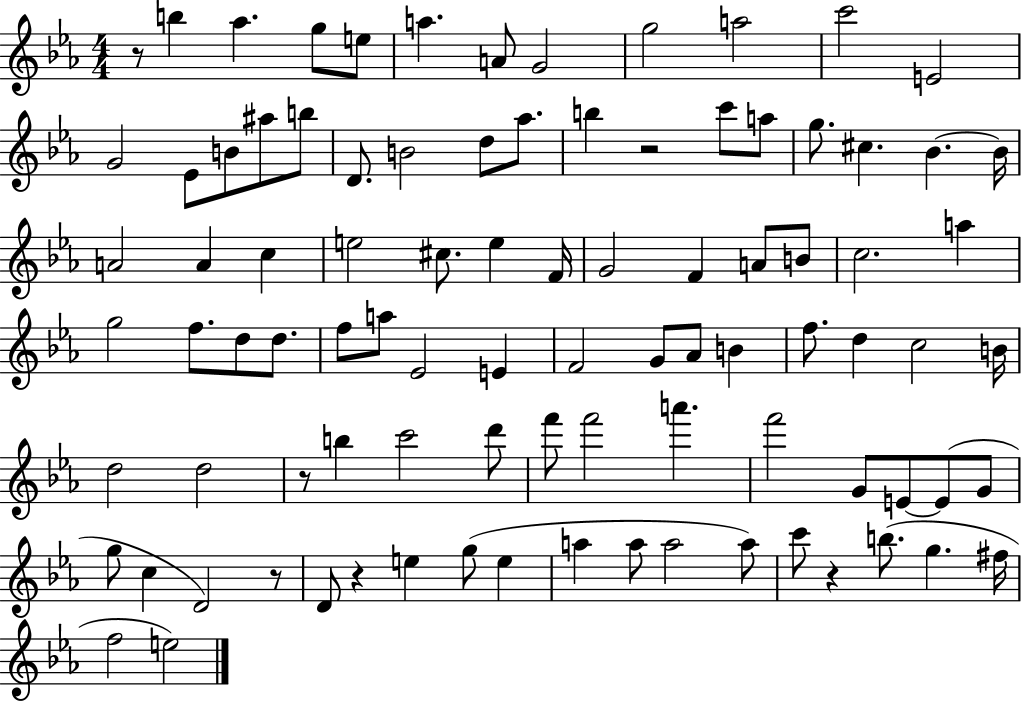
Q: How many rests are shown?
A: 6